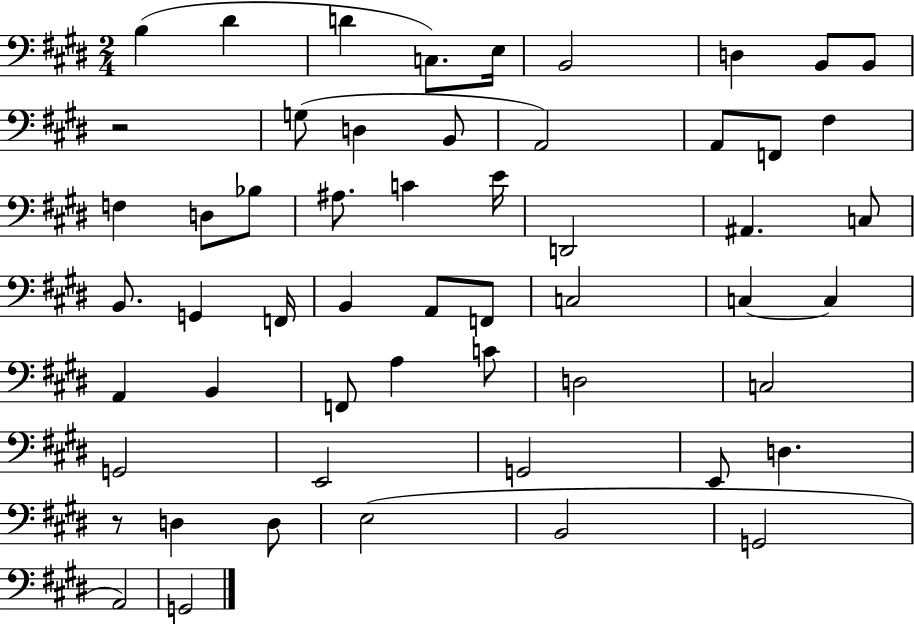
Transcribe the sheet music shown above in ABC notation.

X:1
T:
M:2/4
L:1/8
K:E clef=bass
(B,2 D2 | =D2 =C,3/2) E,/2 | B,,4 | =D,2 B,, B,, |
z4 | (=G, =D,2 B,, | A,,4) | A,, =F,, ^F,2 |
=F,2 =D, _B, | ^A,3/2 =C2 E/2 | =D,,4 | ^A,,3 =C, |
B,,3/2 =G,,2 =F,,/2 | B,,2 A,, =F,, | =C,4 | =C,2- =C,2 |
A,,2 B,,2 | =F,, A,2 =C | =D,4 | =C,4 |
=G,,4 | E,,4 | =G,,4 | E,, =D,3 |
z =D,2 =D, | (E,4 | B,,4 | =G,,4 |
A,,4) | =G,,4 |]